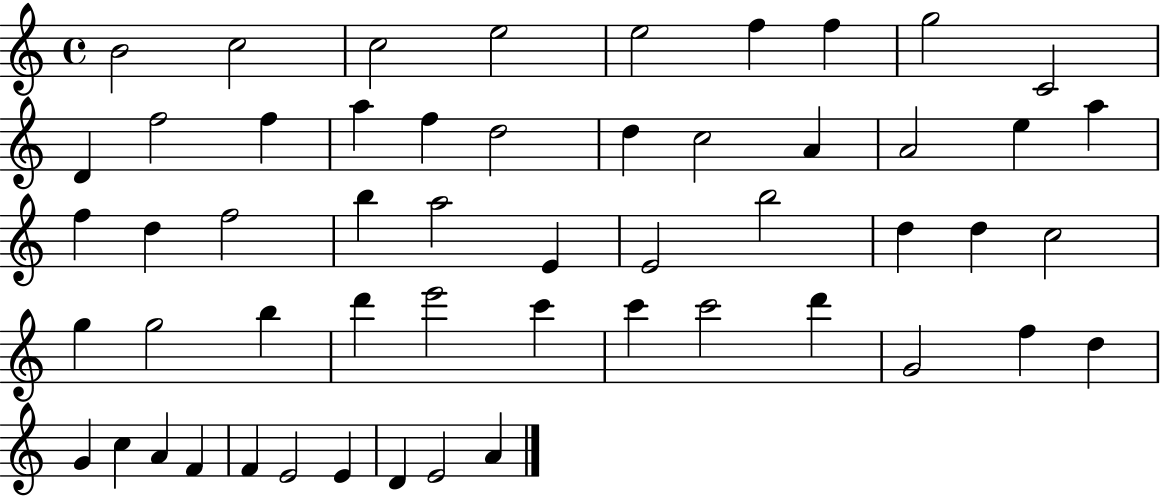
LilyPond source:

{
  \clef treble
  \time 4/4
  \defaultTimeSignature
  \key c \major
  b'2 c''2 | c''2 e''2 | e''2 f''4 f''4 | g''2 c'2 | \break d'4 f''2 f''4 | a''4 f''4 d''2 | d''4 c''2 a'4 | a'2 e''4 a''4 | \break f''4 d''4 f''2 | b''4 a''2 e'4 | e'2 b''2 | d''4 d''4 c''2 | \break g''4 g''2 b''4 | d'''4 e'''2 c'''4 | c'''4 c'''2 d'''4 | g'2 f''4 d''4 | \break g'4 c''4 a'4 f'4 | f'4 e'2 e'4 | d'4 e'2 a'4 | \bar "|."
}